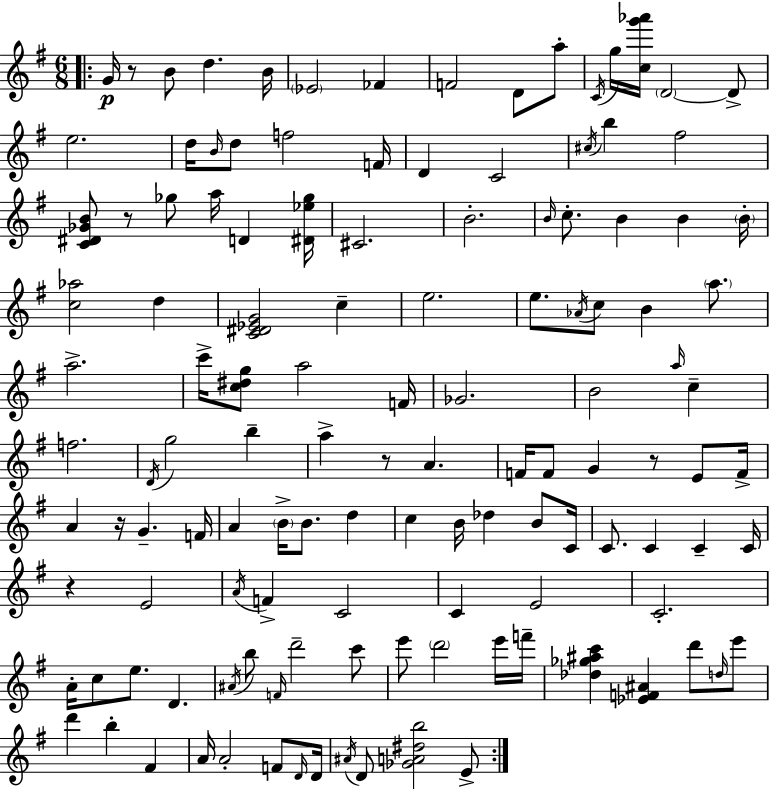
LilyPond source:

{
  \clef treble
  \numericTimeSignature
  \time 6/8
  \key e \minor
  \repeat volta 2 { \bar ".|:" g'16\p r8 b'8 d''4. b'16 | \parenthesize ees'2 fes'4 | f'2 d'8 a''8-. | \acciaccatura { c'16 } g''16 <c'' g''' aes'''>16 \parenthesize d'2~ d'8-> | \break e''2. | d''16 \grace { b'16 } d''8 f''2 f'16 | d'4 c'2 | \acciaccatura { cis''16 } b''4 fis''2 | \break <c' dis' ges' b'>8 r8 ges''8 a''16 d'4 <dis' ees'' ges''>16 | cis'2. | b'2.-. | \grace { b'16 } c''8.-. b'4 b'4 \parenthesize b'16-. | \break <c'' aes''>2 d''4 | <c' dis' ees' g'>2 c''4-- | e''2. | e''8. \acciaccatura { aes'16 } c''8 b'4 \parenthesize a''8. | \break a''2.-> | c'''16-> <c'' dis'' g''>8 a''2 f'16 | ges'2. | b'2 \grace { a''16 } c''4-- | \break f''2. | \acciaccatura { d'16 } g''2 b''4-- | a''4-> r8 a'4. | f'16 f'8 g'4 r8 e'8 f'16-> | \break a'4 r16 g'4.-- f'16 | a'4 \parenthesize b'16-> b'8. d''4 | c''4 b'16 des''4 b'8 c'16 | c'8. c'4 c'4-- c'16 | \break r4 e'2 | \acciaccatura { a'16 } f'4-> c'2 | c'4 e'2 | c'2.-. | \break a'16-. c''8 e''8. d'4. | \acciaccatura { ais'16 } b''8 \grace { f'16 } d'''2-- c'''8 | e'''8 \parenthesize d'''2 e'''16 f'''16-- | <des'' ges'' ais'' c'''>4 <ees' f' ais'>4 d'''8 \grace { d''16 } e'''8 | \break d'''4 b''4-. fis'4 | a'16 a'2-. f'8 \grace { d'16 } d'16 | \acciaccatura { ais'16 } d'8 <ges' a' dis'' b''>2 e'8-> | }
}